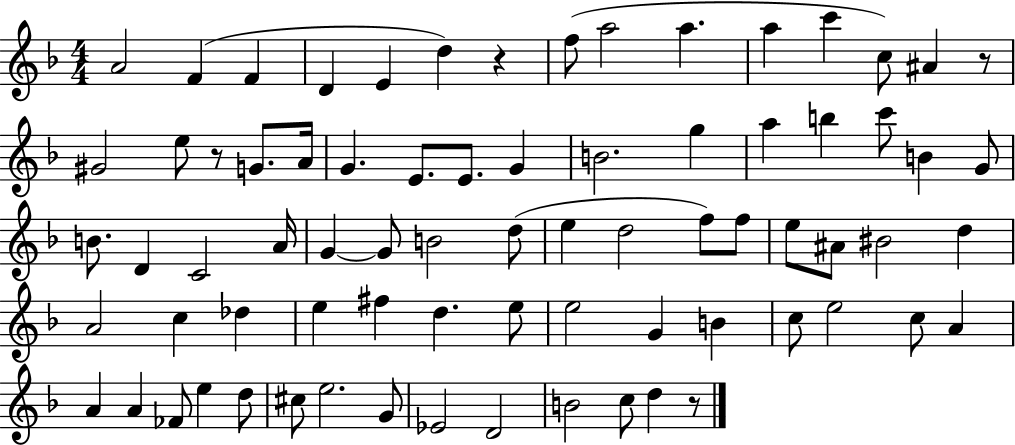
X:1
T:
M:4/4
L:1/8
K:F
A4 (F2 F2 | D2 E2 d2) z2 | (f a4 a3 | a2 c'2 c) ^A2 z |
^G4 e z =G3/2 A/2 | G3 E3/2 E3/2 G2 | =B6 g2 | a2 =b2 c' =B2 G |
=B3/2 D2 C4 A/2 | G2- G =B4 (d | e2 d4 f) f | e ^A ^B4 d2 |
A4 c2 _d2 | e2 ^f2 d3 e | e4 G2 =B2 | c e4 c A2 |
A2 A2 _F e2 d | ^c e6 G | _E4 D4 | =B4 c d2 z |]